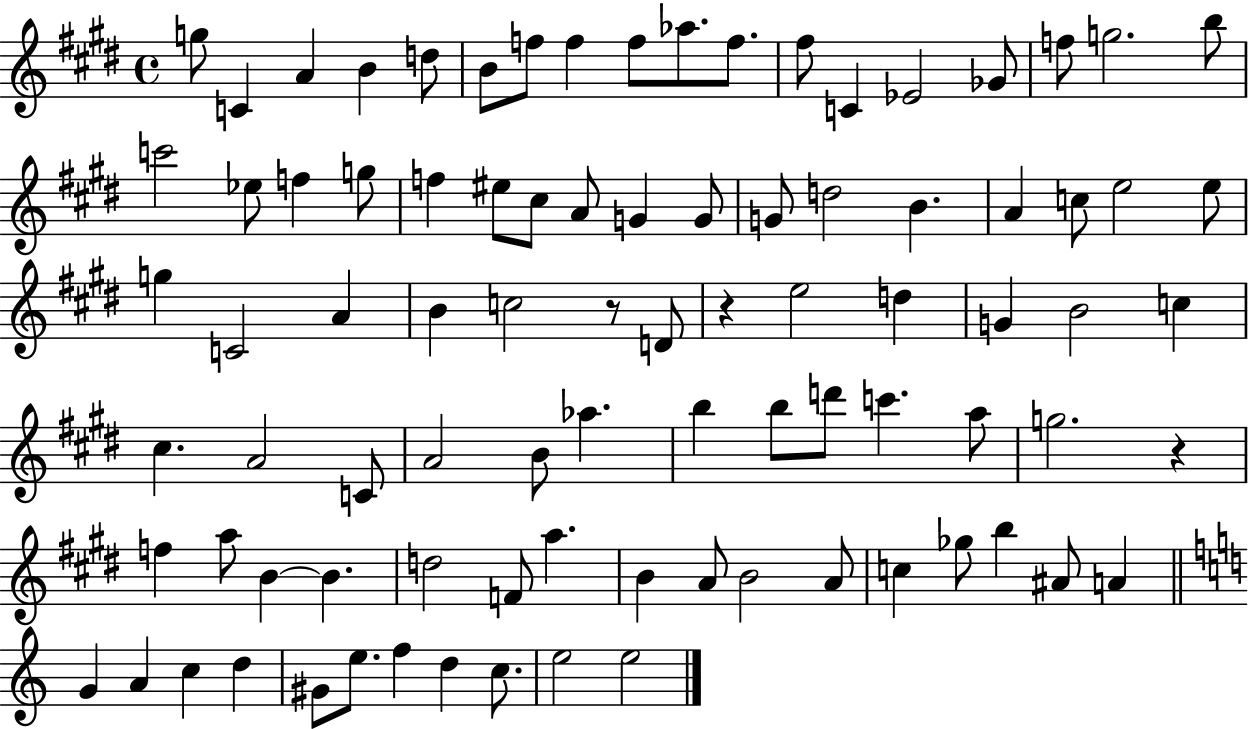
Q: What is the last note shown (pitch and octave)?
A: E5